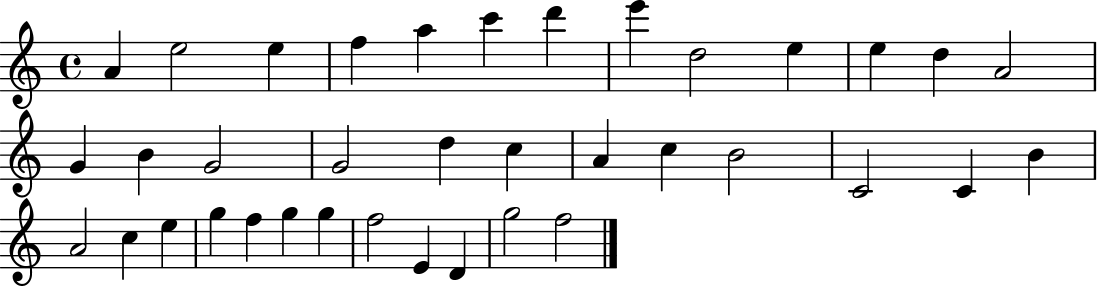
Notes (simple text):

A4/q E5/h E5/q F5/q A5/q C6/q D6/q E6/q D5/h E5/q E5/q D5/q A4/h G4/q B4/q G4/h G4/h D5/q C5/q A4/q C5/q B4/h C4/h C4/q B4/q A4/h C5/q E5/q G5/q F5/q G5/q G5/q F5/h E4/q D4/q G5/h F5/h